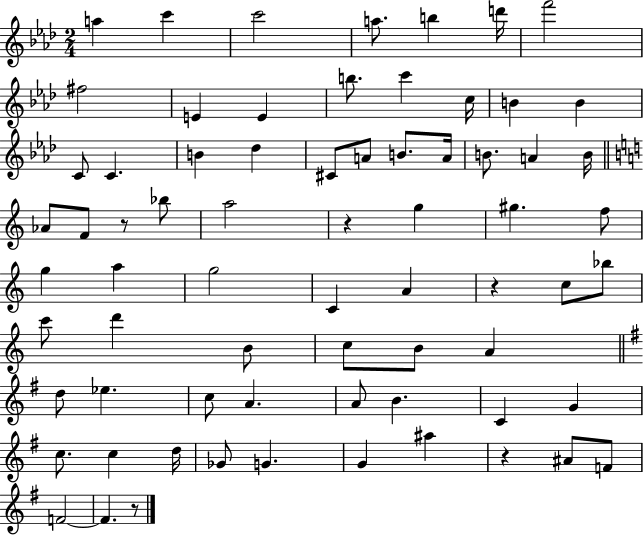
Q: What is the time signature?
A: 2/4